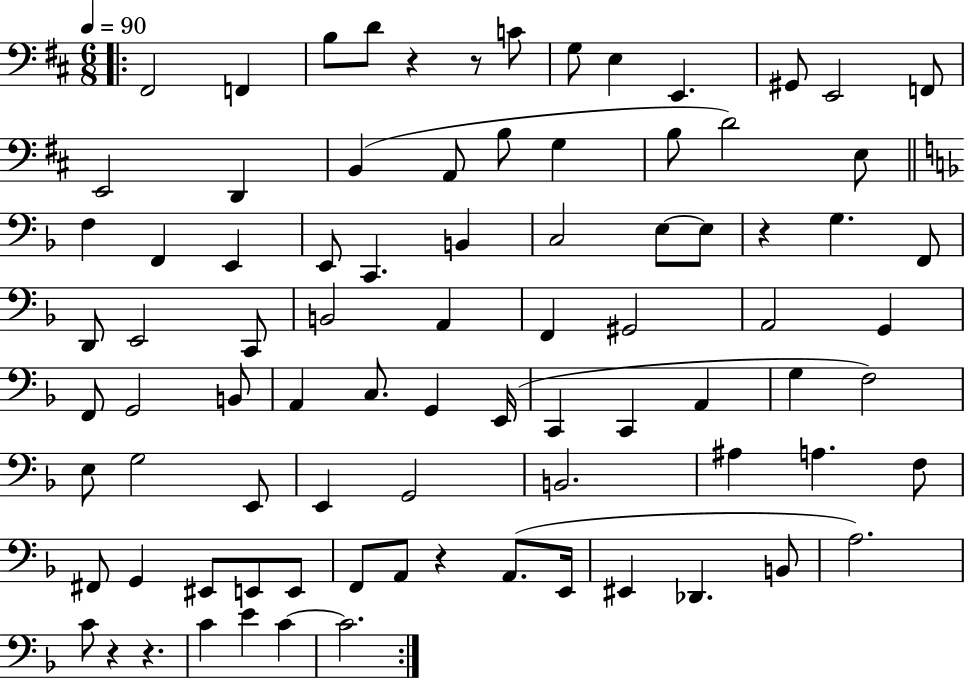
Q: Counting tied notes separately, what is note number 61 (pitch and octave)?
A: F3